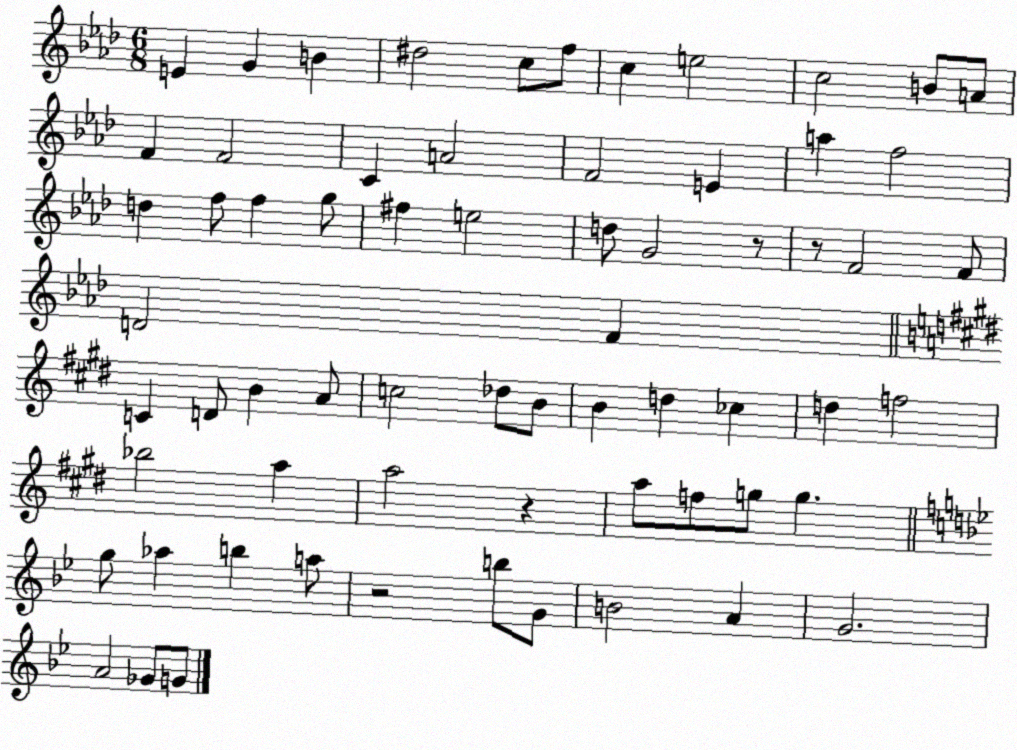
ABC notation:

X:1
T:
M:6/8
L:1/8
K:Ab
=E2 G2 =B2 | ^d4 c f | c2 =e4 | c4 =B =A |
F2 F4 | C2 =A4 | F4 =E2 | =a2 f4 |
=d2 f f2 g | ^f2 =e4 | =d G4 z | z F4 F |
=D4 F2 ||
K:E
=C2 =D B2 A | =c4 _d B | B2 =d2 _c2 | =d2 =f4 |
_b4 a2 | a4 z2 | a =f =g =g3 ||
K:Gm
g _a2 =b2 =a | z4 =b G | =B4 A2 | G6 |
A4 _G =G |]